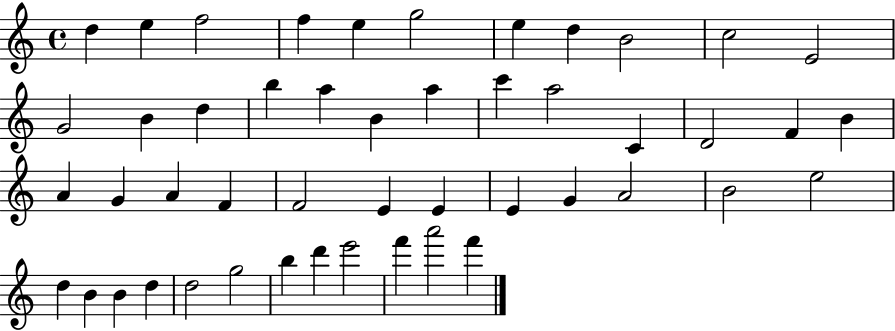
{
  \clef treble
  \time 4/4
  \defaultTimeSignature
  \key c \major
  d''4 e''4 f''2 | f''4 e''4 g''2 | e''4 d''4 b'2 | c''2 e'2 | \break g'2 b'4 d''4 | b''4 a''4 b'4 a''4 | c'''4 a''2 c'4 | d'2 f'4 b'4 | \break a'4 g'4 a'4 f'4 | f'2 e'4 e'4 | e'4 g'4 a'2 | b'2 e''2 | \break d''4 b'4 b'4 d''4 | d''2 g''2 | b''4 d'''4 e'''2 | f'''4 a'''2 f'''4 | \break \bar "|."
}